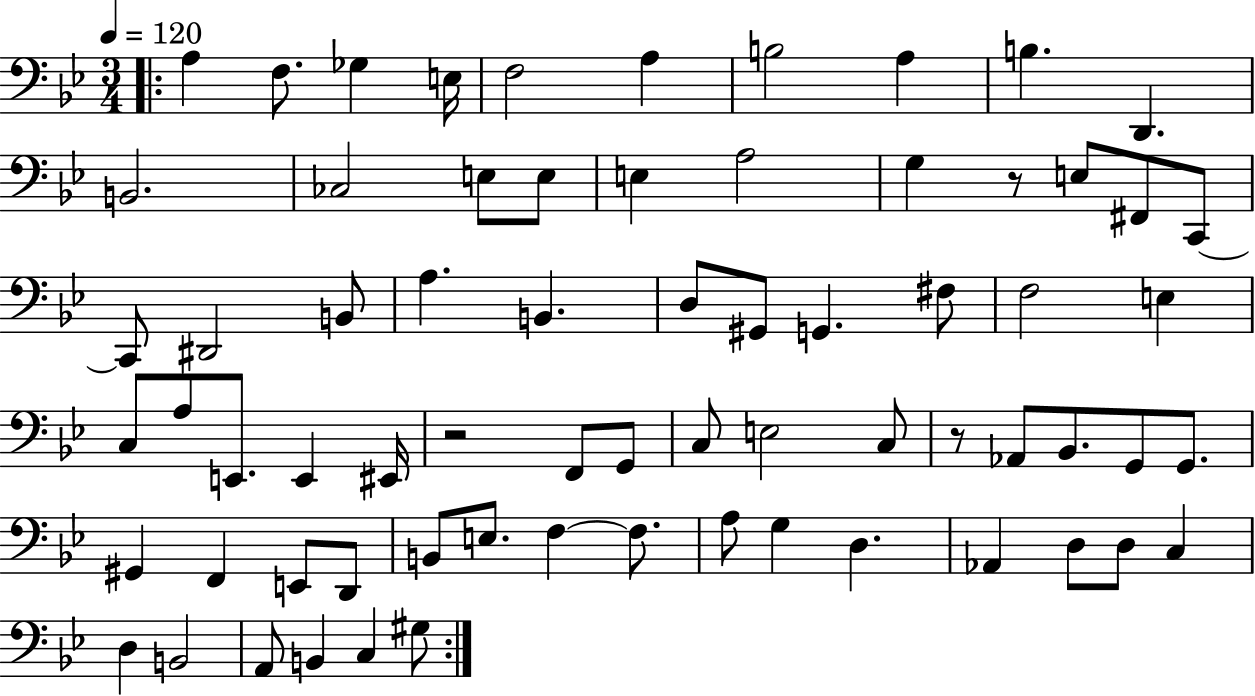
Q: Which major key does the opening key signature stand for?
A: Bb major